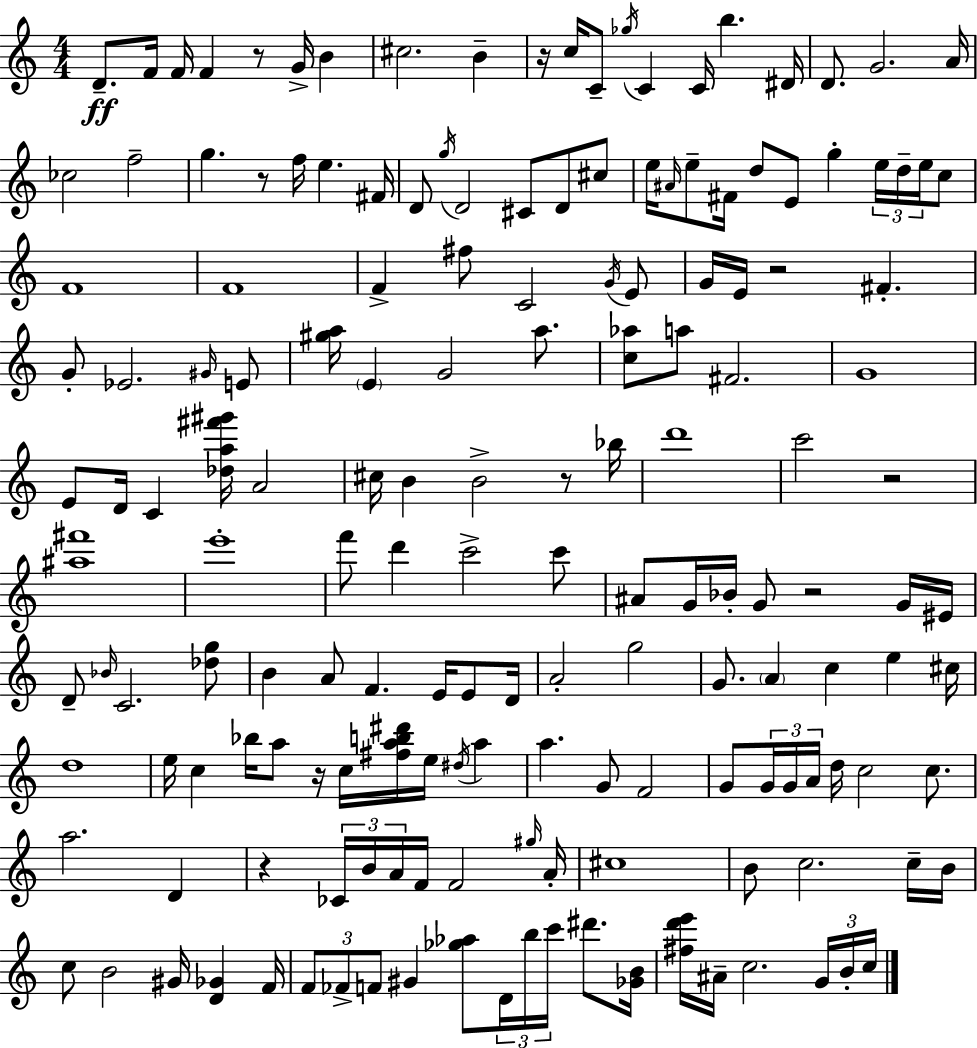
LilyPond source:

{
  \clef treble
  \numericTimeSignature
  \time 4/4
  \key c \major
  d'8.--\ff f'16 f'16 f'4 r8 g'16-> b'4 | cis''2. b'4-- | r16 c''16 c'8-- \acciaccatura { ges''16 } c'4 c'16 b''4. dis'16 | d'8. g'2. a'16 | \break ces''2 f''2-- | g''4. r8 f''16 e''4. fis'16 | d'8 \acciaccatura { g''16 } d'2 cis'8 d'8 cis''8 | e''16 \grace { ais'16 } e''8-- fis'16 d''8 e'8 g''4-. \tuplet 3/2 { e''16 d''16-- e''16 } c''8 | \break f'1 | f'1 | f'4-> fis''8 c'2 \acciaccatura { g'16 } e'8 | g'16 e'16 r2 fis'4.-. | \break g'8-. ees'2. \grace { gis'16 } e'8 | <gis'' a''>16 \parenthesize e'4 g'2 a''8. | <c'' aes''>8 a''8 fis'2. | g'1 | \break e'8 d'16 c'4 <des'' a'' fis''' gis'''>16 a'2 | cis''16 b'4 b'2-> r8 bes''16 | d'''1 | c'''2 r2 | \break <ais'' fis'''>1 | e'''1-. | f'''8 d'''4 c'''2-> c'''8 | ais'8 g'16 bes'16-. g'8 r2 g'16 eis'16 | \break d'8-- \grace { bes'16 } c'2. <des'' g''>8 | b'4 a'8 f'4. e'16 e'8 d'16 | a'2-. g''2 | g'8. \parenthesize a'4 c''4 e''4 cis''16 | \break d''1 | e''16 c''4 bes''16 a''8 r16 c''16 <fis'' a'' b'' dis'''>16 e''16 \acciaccatura { dis''16 } a''4 | a''4. g'8 f'2 | g'8 \tuplet 3/2 { g'16 g'16 a'16 } d''16 c''2 c''8. | \break a''2. d'4 | r4 \tuplet 3/2 { ces'16 b'16 a'16 } f'16 f'2 \grace { gis''16 } a'16-. | cis''1 | b'8 c''2. c''16-- b'16 | \break c''8 b'2 gis'16 <d' ges'>4 f'16 | \tuplet 3/2 { f'8 fes'8-> f'8 } gis'4 <ges'' aes''>8 \tuplet 3/2 { d'16 b''16 c'''16 } dis'''8. <ges' b'>16 | <fis'' d''' e'''>16 ais'16-- c''2. \tuplet 3/2 { g'16 b'16-. c''16 } | \bar "|."
}